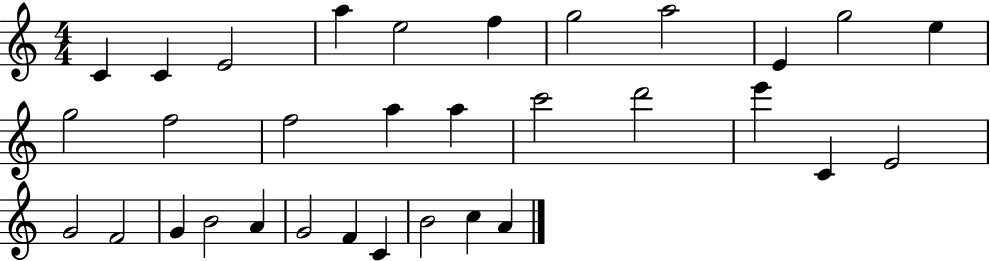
C4/q C4/q E4/h A5/q E5/h F5/q G5/h A5/h E4/q G5/h E5/q G5/h F5/h F5/h A5/q A5/q C6/h D6/h E6/q C4/q E4/h G4/h F4/h G4/q B4/h A4/q G4/h F4/q C4/q B4/h C5/q A4/q